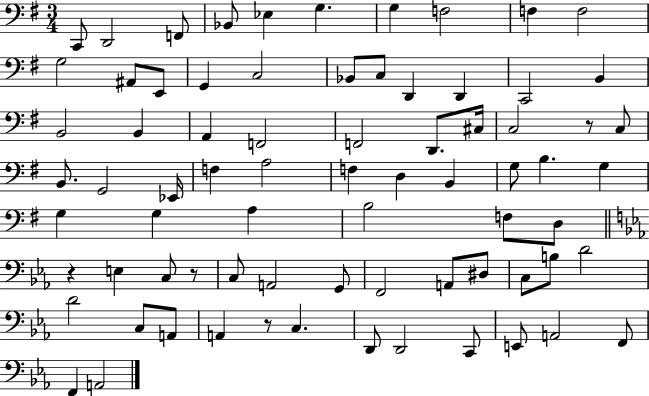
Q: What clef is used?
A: bass